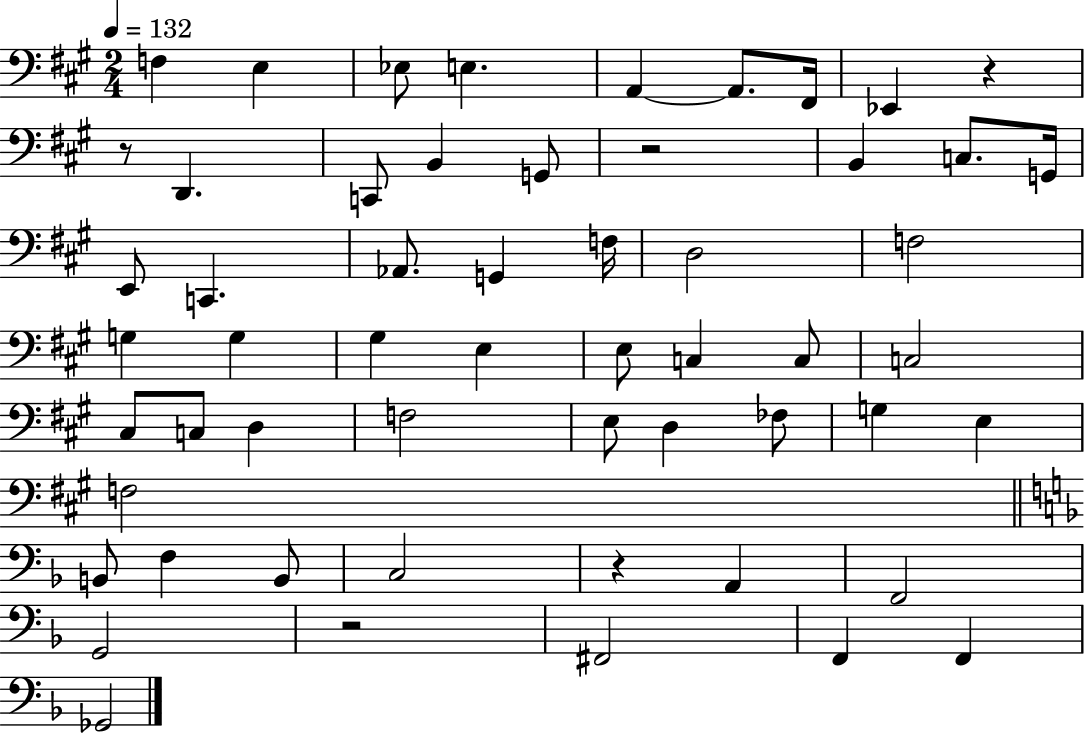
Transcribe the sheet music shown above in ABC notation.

X:1
T:
M:2/4
L:1/8
Q:1/4=132
K:A clef=bass
=F,2 E,2 | _E, =E,3 | A,,2- A,,3/2 F,,/2 | _E,,2 z2 |
z D,,3 | =C,, B,,2 =G,, | z4 | B,,2 =C,3/2 =G,,/2 |
E,, =C,,3 | _A,,3/2 =G,,2 =F,/2 | D,4 | =F,4 |
=G,2 =G,2 | G,2 E,2 | E, =C,2 =C, | =C,4 |
C, =C, D,2 | =F,4 | E, D,2 _F, | =G,2 E,2 |
=F,4 ||
K:F clef=bass
=B,, F,2 =B,, | C,4 | z2 A,,2 | F,,4 |
G,,4 | z4 | ^F,,4 | F,,2 F,,2 |
_G,,4 |]